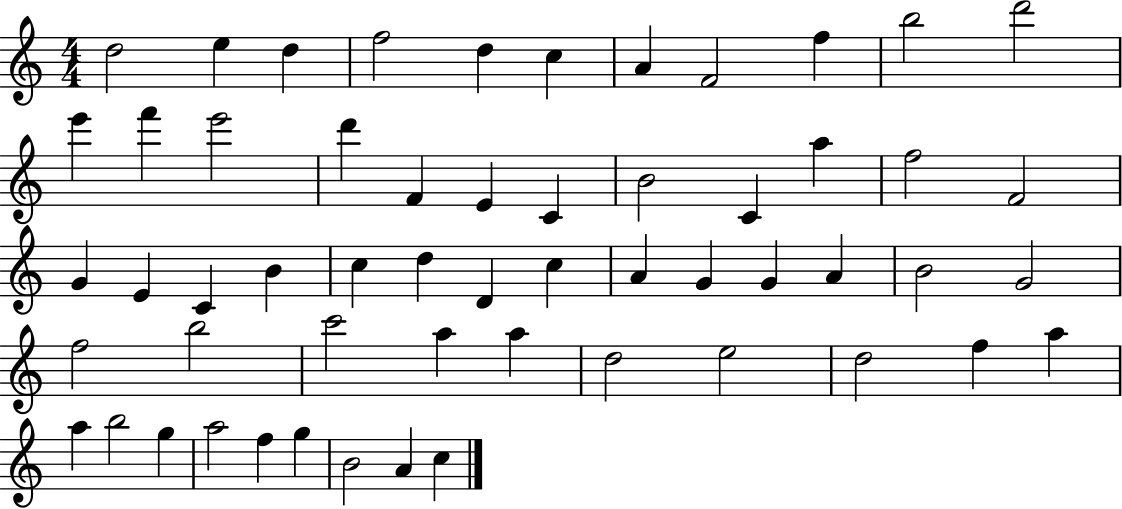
D5/h E5/q D5/q F5/h D5/q C5/q A4/q F4/h F5/q B5/h D6/h E6/q F6/q E6/h D6/q F4/q E4/q C4/q B4/h C4/q A5/q F5/h F4/h G4/q E4/q C4/q B4/q C5/q D5/q D4/q C5/q A4/q G4/q G4/q A4/q B4/h G4/h F5/h B5/h C6/h A5/q A5/q D5/h E5/h D5/h F5/q A5/q A5/q B5/h G5/q A5/h F5/q G5/q B4/h A4/q C5/q